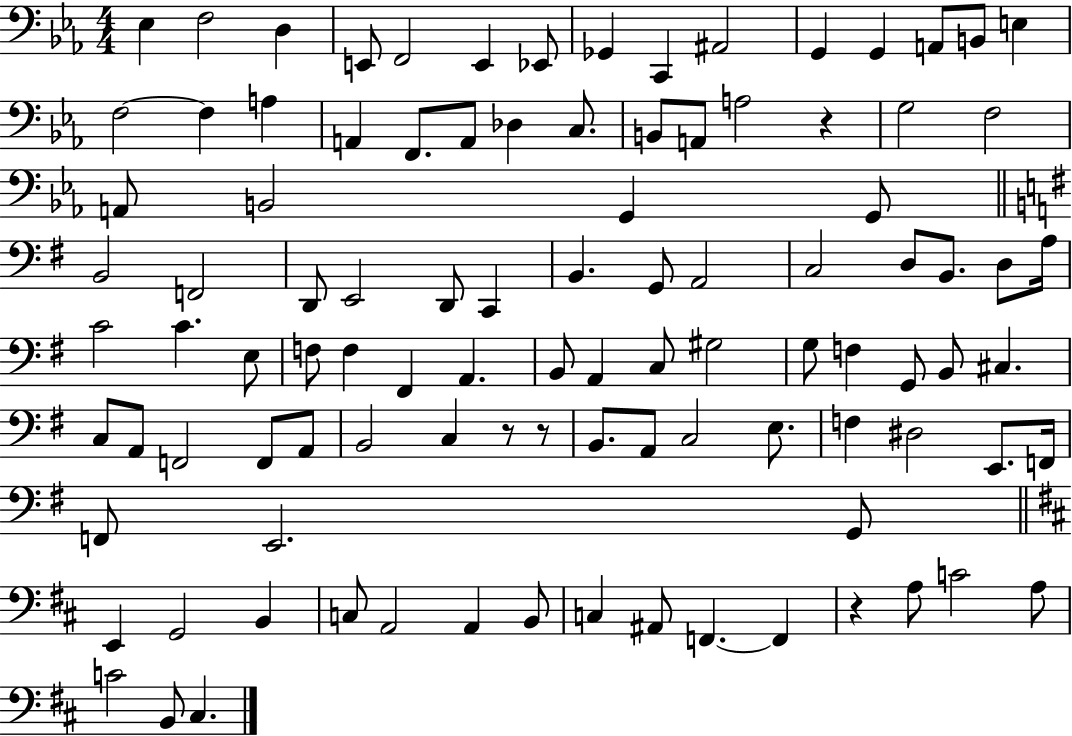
X:1
T:
M:4/4
L:1/8
K:Eb clef=bass
E,2 F,4 D,2 | =E,, F,,4 =E,,2 _E,, | _G,,2 C,,2 ^A,,4 | G,,2 G,,2 =A,, =B,, =E,2 |
F,4- F,2 =A,2 | =A,,2 F,,3/2 =A,, _D,2 C,3/2 | =B,, =A,, =A,4 z2 | G,4 F,4 |
=A,, =B,,4 G,,2 G,, ||
K:G clef=bass
B,,4 =F,,4 | D,, E,,4 D,, C,,2 | B,,3 G,, A,,4 | C,4 D, B,,3/2 D, A,/2 |
C4 C3 E, | =F, =F,2 ^F,,2 A,,3 | B,, A,,2 C, ^G,4 | G, =F,2 G,, B,, ^C,3 |
C, A,, =F,,4 =F,, A,, | B,,4 C,2 z z | B,,3/2 A,, C,4 E,3/2 | =F,2 ^D,4 E,,3/2 =F,,/2 |
=F,, E,,6 G,, ||
K:D clef=bass
E,,2 G,,4 B,,2 | =C, A,,4 A,,2 B,, | =C,2 ^A,, =F,,3- =F,,2 | z2 A, =C4 A, |
=C4 B,, ^C,3 |]